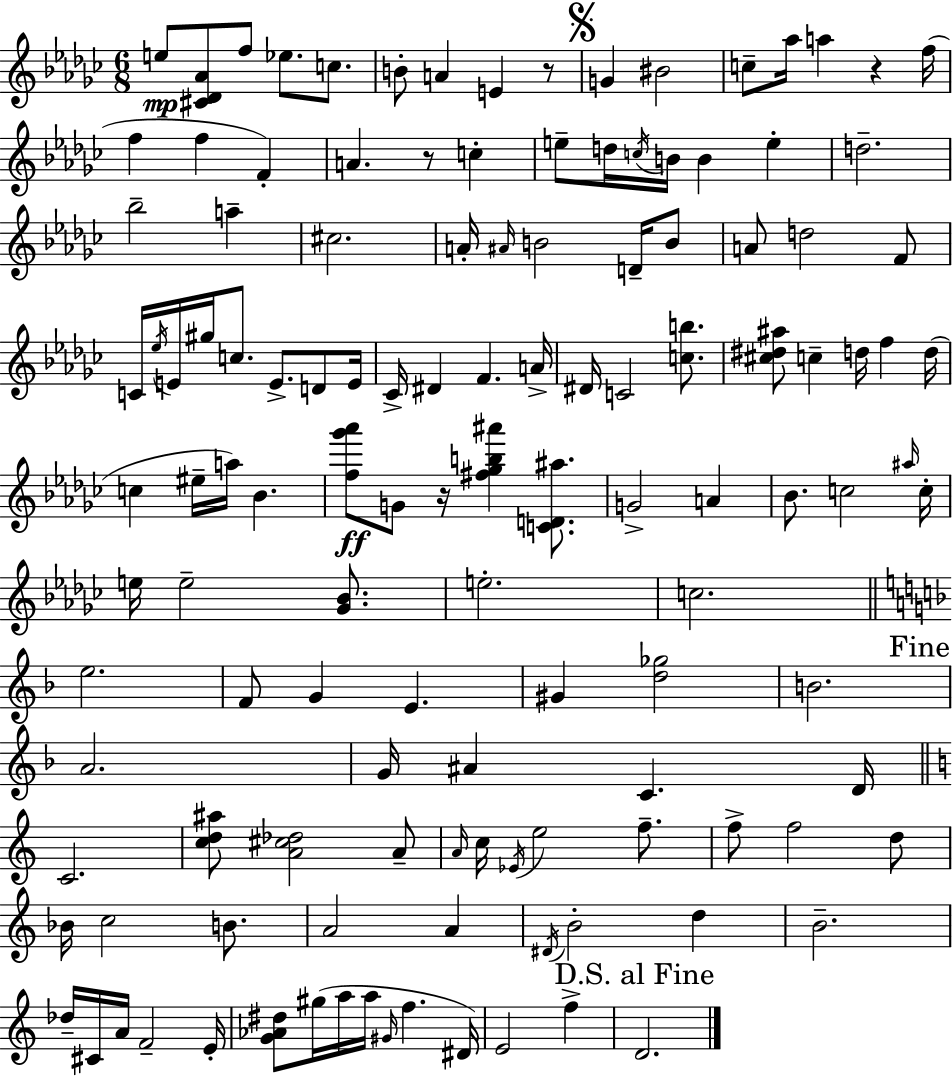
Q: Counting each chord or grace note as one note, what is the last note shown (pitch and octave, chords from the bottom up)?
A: D4